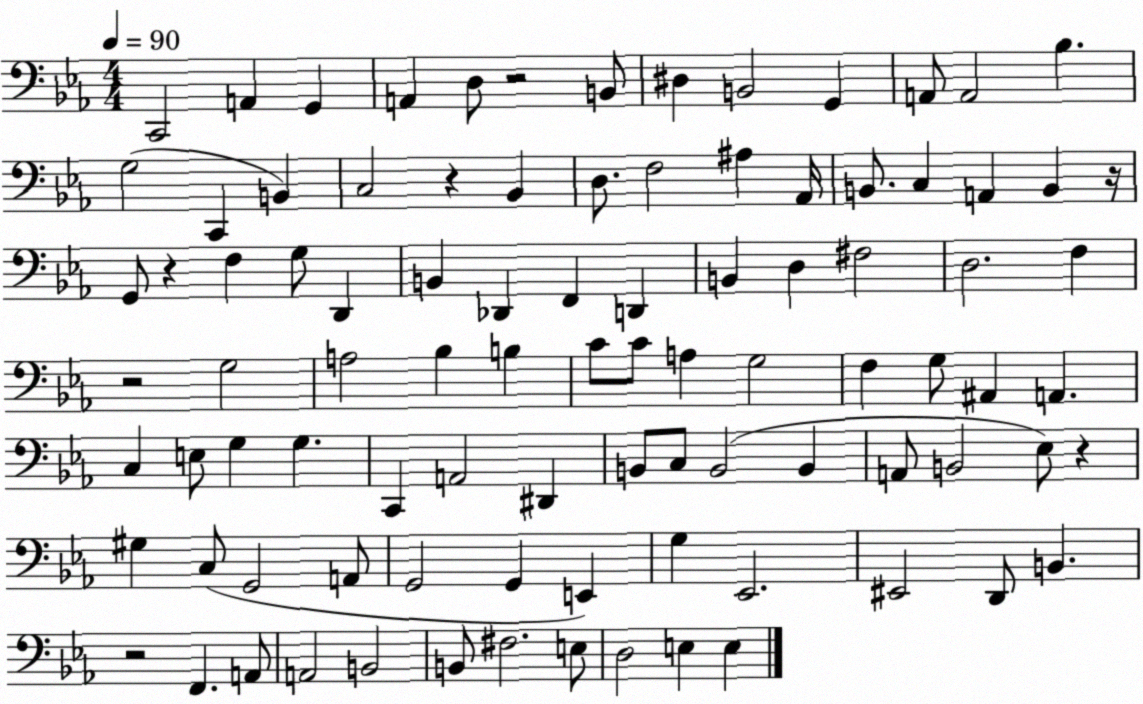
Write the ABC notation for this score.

X:1
T:
M:4/4
L:1/8
Q:1/4=90
K:Eb clef=bass
C,,4 =A,,2 G,,2 | =A,,2 D, z4 =B,, | ^D,2 =B,,4 G,,2 | =A,, =A,,4 B,3 |
(G,4 C,,2 =B,,2) | C,4 z2 B,,2 | D,3/2 F,4 ^A,2 _A,,/2 | =B,,3/2 C,2 =A,,2 =B,,2 z/2 |
G,, z2 F,2 G, D,,2 | =B,,2 _D,,2 F,,2 =D,,2 | =B,,2 D,2 ^F,4 | D,6 F,2 |
z4 G,4 | =A,4 B,2 =B,2 | C C =A,2 G,4 | F,2 G, ^A,,2 =A,,3 |
C,2 =E, G,2 G,3 | C,,2 =A,,4 ^D,,2 | =B,, C, (=B,,4 =B,,2 | =A,, =B,,4 E,) z2 |
^G,2 (C, =G,,4 =A,, | G,,4 G,,2 =E,,2) | G,2 E,,6 | ^E,,4 D,, =B,,3 |
z4 F,,3 =A,, | =A,,4 =B,,4 | =B,, ^F,6 =E, | D,4 =E,2 =E,2 |]